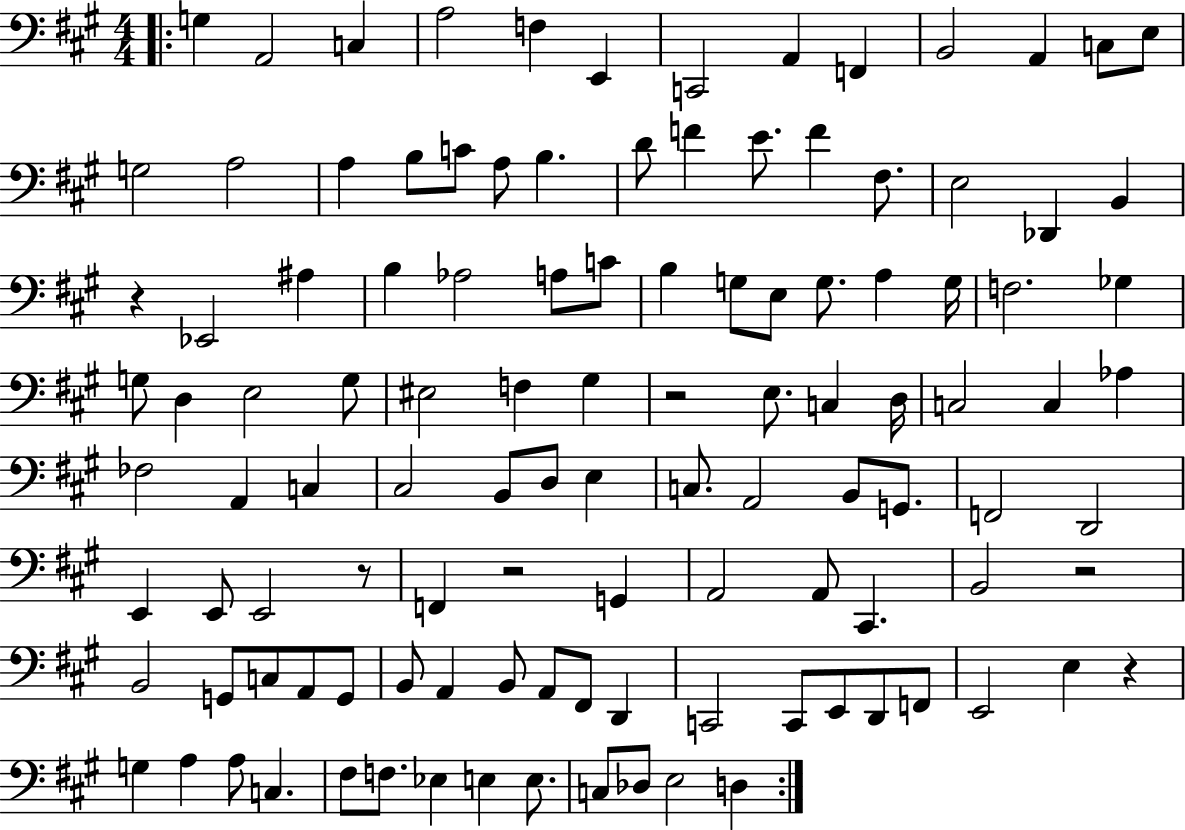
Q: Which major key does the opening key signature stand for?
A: A major